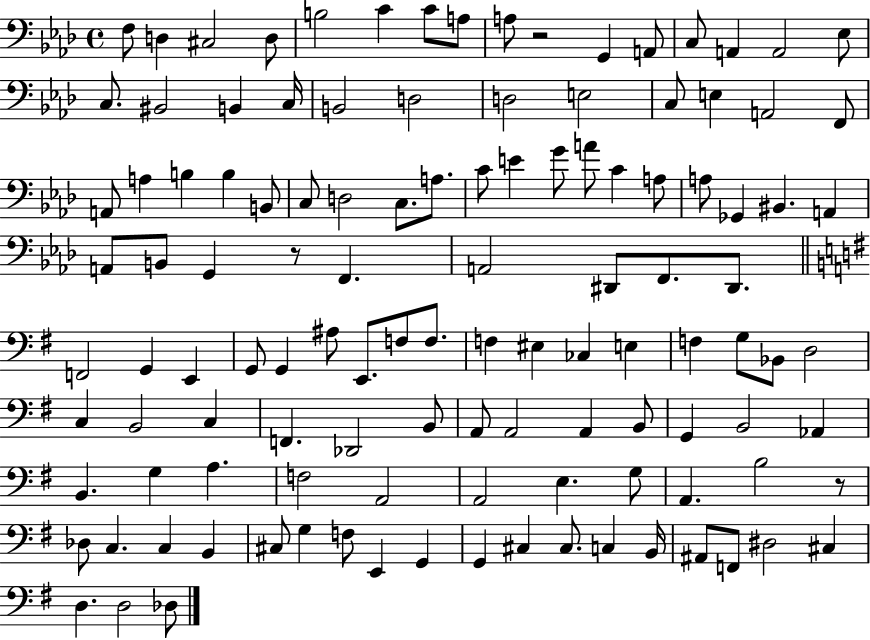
{
  \clef bass
  \time 4/4
  \defaultTimeSignature
  \key aes \major
  f8 d4 cis2 d8 | b2 c'4 c'8 a8 | a8 r2 g,4 a,8 | c8 a,4 a,2 ees8 | \break c8. bis,2 b,4 c16 | b,2 d2 | d2 e2 | c8 e4 a,2 f,8 | \break a,8 a4 b4 b4 b,8 | c8 d2 c8. a8. | c'8 e'4 g'8 a'8 c'4 a8 | a8 ges,4 bis,4. a,4 | \break a,8 b,8 g,4 r8 f,4. | a,2 dis,8 f,8. dis,8. | \bar "||" \break \key g \major f,2 g,4 e,4 | g,8 g,4 ais8 e,8. f8 f8. | f4 eis4 ces4 e4 | f4 g8 bes,8 d2 | \break c4 b,2 c4 | f,4. des,2 b,8 | a,8 a,2 a,4 b,8 | g,4 b,2 aes,4 | \break b,4. g4 a4. | f2 a,2 | a,2 e4. g8 | a,4. b2 r8 | \break des8 c4. c4 b,4 | cis8 g4 f8 e,4 g,4 | g,4 cis4 cis8. c4 b,16 | ais,8 f,8 dis2 cis4 | \break d4. d2 des8 | \bar "|."
}